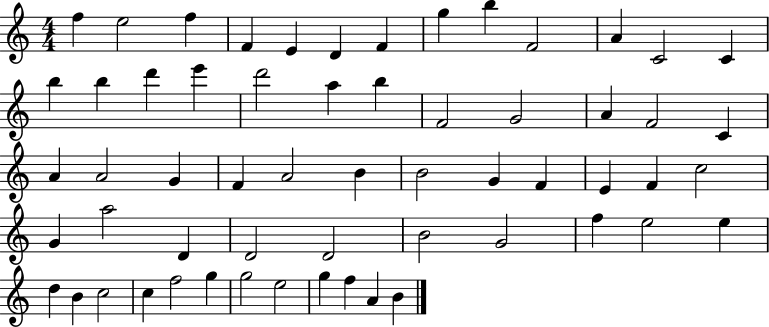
X:1
T:
M:4/4
L:1/8
K:C
f2 e4 f2 | F2 E2 D2 F2 | g2 b2 F4 | A2 C4 C2 |
b2 b2 d'2 e'2 | d'4 a2 b2 | F4 G4 | A2 F4 C2 |
A2 A4 G2 | F2 A4 B2 | B4 G2 F2 | E2 F2 c4 |
G2 a4 D2 | D4 D4 | B4 G4 | f2 e4 e2 |
d2 B2 c4 | c2 f4 g2 | g4 e4 | g2 f2 A2 B2 |]